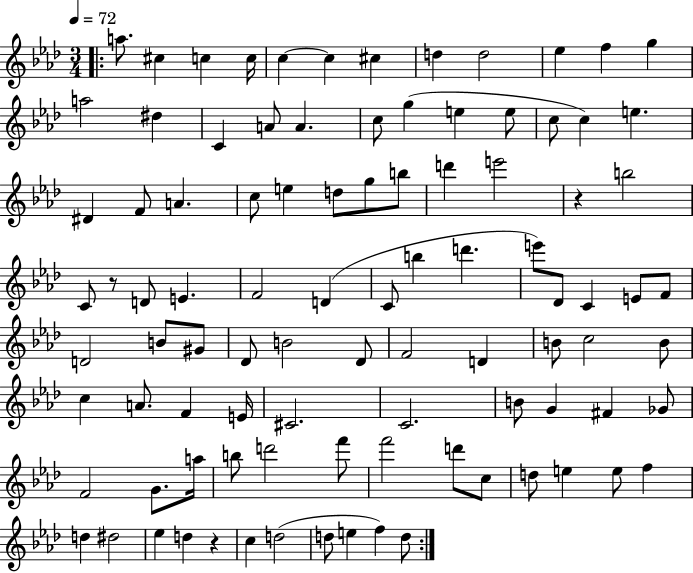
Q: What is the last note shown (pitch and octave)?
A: D5